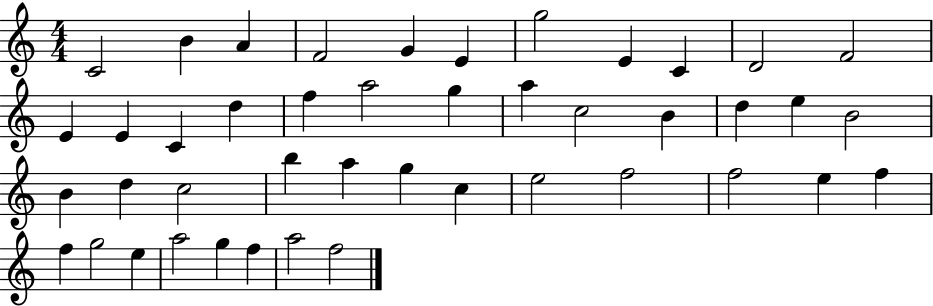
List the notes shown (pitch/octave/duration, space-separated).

C4/h B4/q A4/q F4/h G4/q E4/q G5/h E4/q C4/q D4/h F4/h E4/q E4/q C4/q D5/q F5/q A5/h G5/q A5/q C5/h B4/q D5/q E5/q B4/h B4/q D5/q C5/h B5/q A5/q G5/q C5/q E5/h F5/h F5/h E5/q F5/q F5/q G5/h E5/q A5/h G5/q F5/q A5/h F5/h